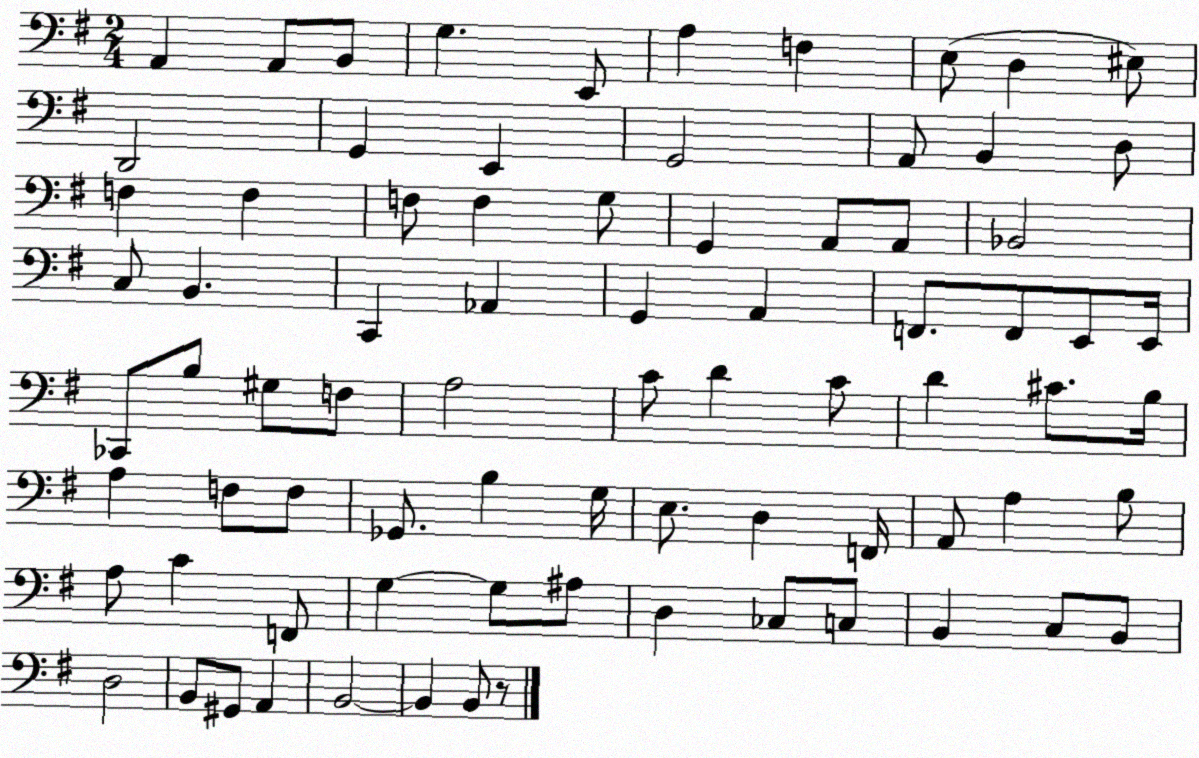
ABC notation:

X:1
T:
M:2/4
L:1/8
K:G clef=bass
A,,2 A,, B,, | G,3 E,, | A,2 =F,2 | (E, D,2 ^E,) |
D,,4 | G,,2 E,,2 | G,,4 | A,, B,,2 D, |
=F,2 =F,2 | =F, =F,2 G, | G,,2 A,, A,, | _B,,4 |
C, B,,3 | C,,2 _A,,2 | G,,2 A,,2 | =F,,3/2 =F,, E,, E,,/2 |
_C,, B, ^G, =F, | A,4 | C D2 C | D2 ^C3/2 B,/2 |
A,2 =F, =F, | _G,,3/2 B,2 =G,/2 | E,3/2 D,2 =F,,/2 | A,, A,2 B, |
A, C2 =F,, | G,2- G, ^A, | D,2 _C, =C, | B,,2 C, B,, |
D,4 | B,, ^G,, A,,2 | B,,4- | B,,2 B,, z |]